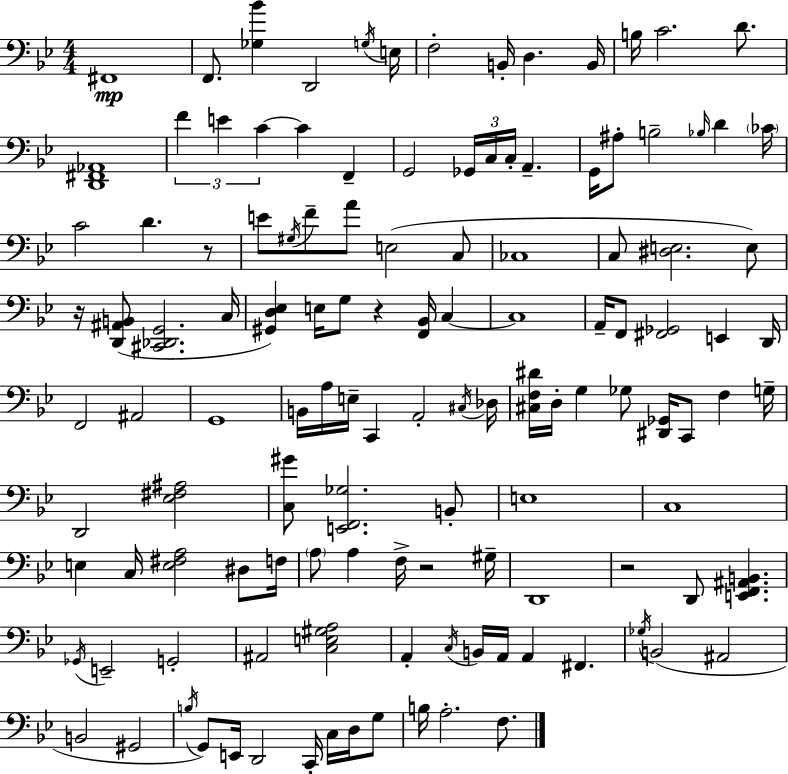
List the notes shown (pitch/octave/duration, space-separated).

F#2/w F2/e. [Gb3,Bb4]/q D2/h {G3/s} E3/s F3/h B2/s D3/q. B2/s B3/s C4/h. D4/e. [D2,F#2,Ab2]/w 3(F4/q E4/q C4/q) C4/q F2/q G2/h 3(Gb2/s C3/s C3/s) A2/q. G2/s A#3/e B3/h {Bb3/s} D4/q Cb4/s C4/h D4/q. R/e E4/e {G#3/s} F4/e A4/e E3/h C3/e Cb3/w C3/e [D#3,E3]/h. E3/e R/s [D2,A#2,B2]/e [C#2,Db2,G2]/h. C3/s [G#2,D3,Eb3]/q E3/s G3/e R/q [F2,Bb2]/s C3/q C3/w A2/s F2/e [F#2,Gb2]/h E2/q D2/s F2/h A#2/h G2/w B2/s A3/s E3/s C2/q A2/h {C#3/s} Db3/s [C#3,F3,D#4]/s D3/s G3/q Gb3/e [D#2,Gb2]/s C2/e F3/q G3/s D2/h [Eb3,F#3,A#3]/h [C3,G#4]/e [E2,F2,Gb3]/h. B2/e E3/w C3/w E3/q C3/s [E3,F#3,A3]/h D#3/e F3/s A3/e A3/q F3/s R/h G#3/s D2/w R/h D2/e [E2,F2,A#2,B2]/q. {Gb2/s} E2/h G2/h A#2/h [C3,E3,G#3,A3]/h A2/q {C3/s} B2/s A2/s A2/q F#2/q. {Gb3/s} B2/h A#2/h B2/h G#2/h {B3/s} G2/e E2/s D2/h C2/s C3/s D3/s G3/e B3/s A3/h. F3/e.